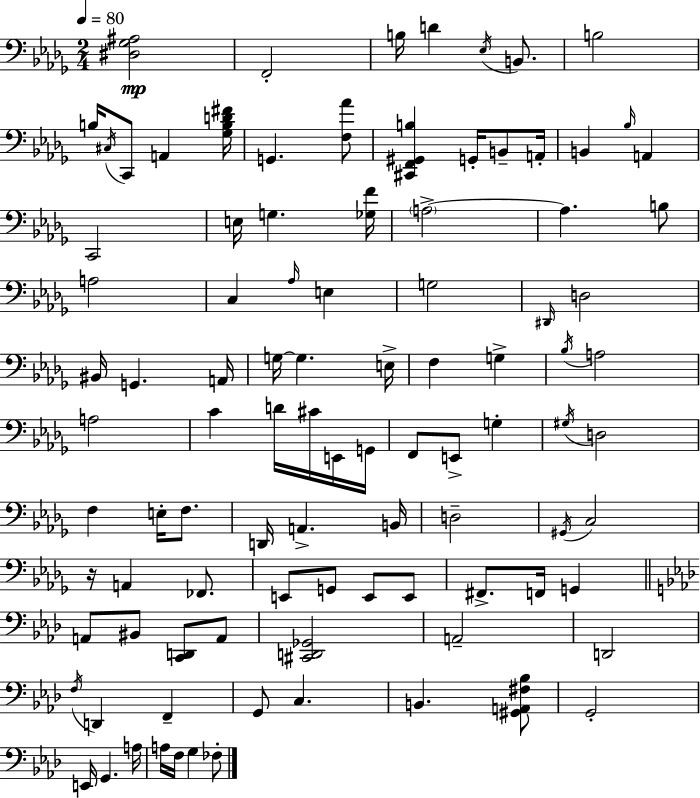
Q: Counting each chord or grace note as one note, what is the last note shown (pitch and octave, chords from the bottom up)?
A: Fb3